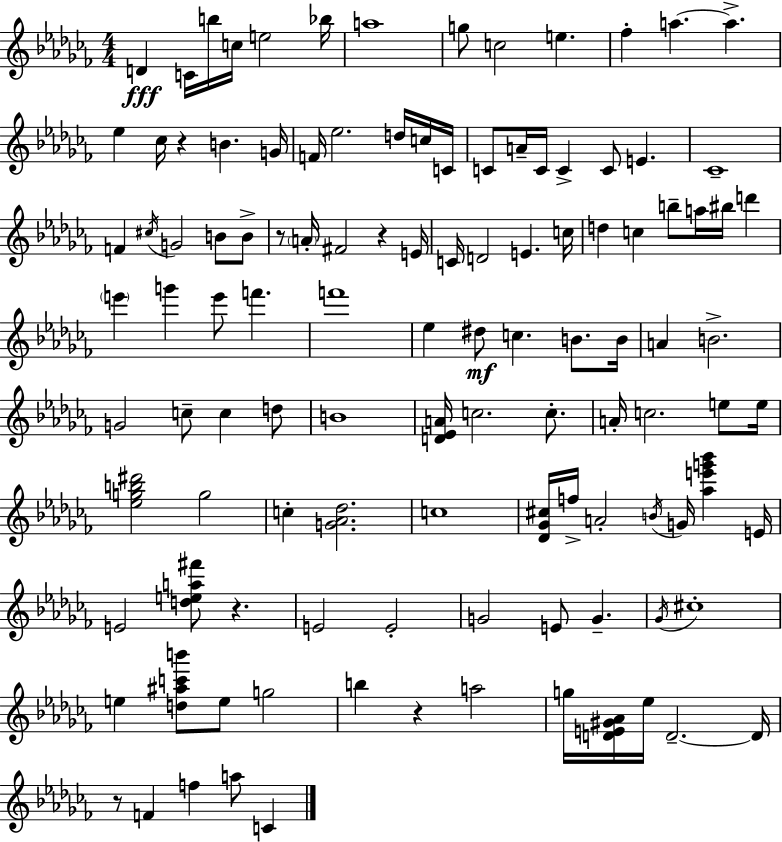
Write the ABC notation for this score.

X:1
T:
M:4/4
L:1/8
K:Abm
!fff!=D2 =C/2 =b/2 =c/2 =e4 _b/2 | =a8 | =g =c4 =e3 | .f2 =a3- !accent!=a3 |
e2 c/2 z2 =B3 =G/2 | =F/2 e6 =d/2 =c/2 =C/2 | =C !tenuto!=A/2 =C/2 !accent!=C2 =C =E3 | !tenuto!C8 |
=F2 {/^c/2} =G4 =B !accent!=B | z .=A/2 ^F4 z2 =E/2 | =C/2 =D4 =E3 =c/2 | =d2 =c2 !tenuto!=b =a/2 ^b/2 =d'2 |
=e'2 =g'2 =e' =f'3 | =f'8 | e2 !mf!^d =c3 =B3/2 =B/2 | =A2 !accent!=B6 |
=G4 !tenuto!=c =c2 =d | =B8 | [=DE=A]/2 =c6 .=c3/2 | .=A/2 =c6 =e =e/2 |
[e=g=b^d']4 =g4 | .=c2 [=GAd]6 | =c8 | [DG^c]/2 !accent!=f/2 .=A4 {/=B/2} =G/2 [_a=e'=g'_b']2 =E/2 |
=E4 [=d=e=a^f'] z3 | =E4 .=E4 | =G4 =E !tenuto!=G3 | {/G/2} .^c8 |
=e2 [=d^a=c'=b'] =e =g4 | =b2 z2 =a4 | =g/2 [=D=E^GA]/2 _e/2 !tenuto!=D6- =D/2 | z =F2 =f2 =a =C2 |]